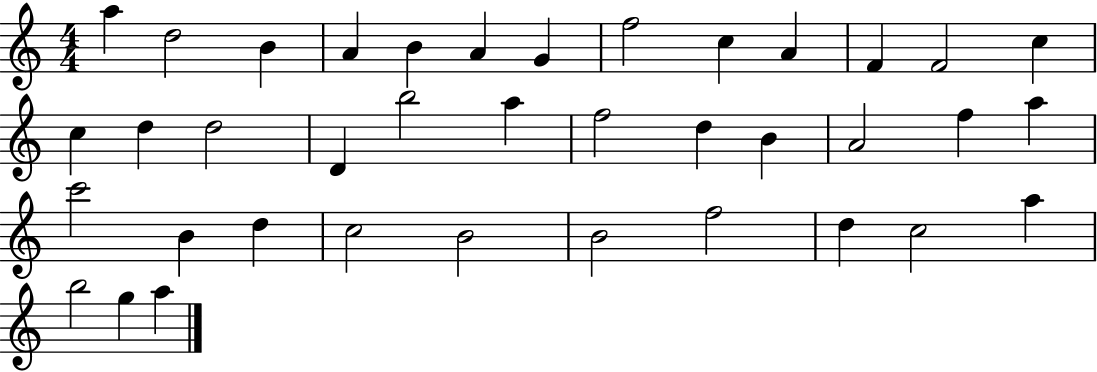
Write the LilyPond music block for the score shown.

{
  \clef treble
  \numericTimeSignature
  \time 4/4
  \key c \major
  a''4 d''2 b'4 | a'4 b'4 a'4 g'4 | f''2 c''4 a'4 | f'4 f'2 c''4 | \break c''4 d''4 d''2 | d'4 b''2 a''4 | f''2 d''4 b'4 | a'2 f''4 a''4 | \break c'''2 b'4 d''4 | c''2 b'2 | b'2 f''2 | d''4 c''2 a''4 | \break b''2 g''4 a''4 | \bar "|."
}